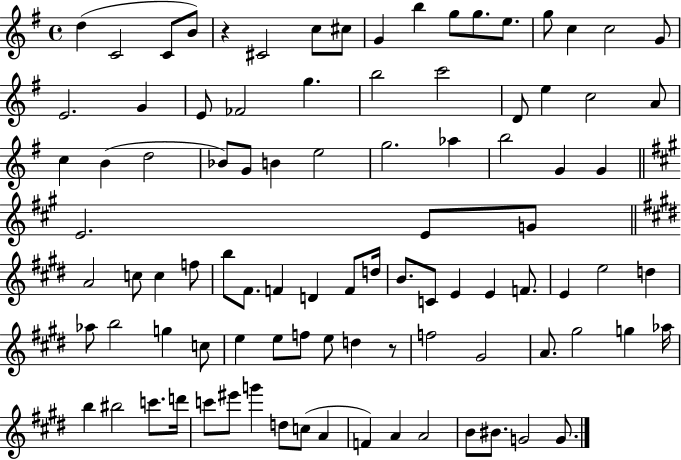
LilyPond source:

{
  \clef treble
  \time 4/4
  \defaultTimeSignature
  \key g \major
  d''4( c'2 c'8 b'8) | r4 cis'2 c''8 cis''8 | g'4 b''4 g''8 g''8. e''8. | g''8 c''4 c''2 g'8 | \break e'2. g'4 | e'8 fes'2 g''4. | b''2 c'''2 | d'8 e''4 c''2 a'8 | \break c''4 b'4( d''2 | bes'8) g'8 b'4 e''2 | g''2. aes''4 | b''2 g'4 g'4 | \break \bar "||" \break \key a \major e'2. e'8 g'8 | \bar "||" \break \key e \major a'2 c''8 c''4 f''8 | b''8 fis'8. f'4 d'4 f'8 d''16 | b'8. c'8 e'4 e'4 f'8. | e'4 e''2 d''4 | \break aes''8 b''2 g''4 c''8 | e''4 e''8 f''8 e''8 d''4 r8 | f''2 gis'2 | a'8. gis''2 g''4 aes''16 | \break b''4 bis''2 c'''8. d'''16 | c'''8 eis'''8 g'''4 d''8 c''8( a'4 | f'4) a'4 a'2 | b'8 bis'8. g'2 g'8. | \break \bar "|."
}